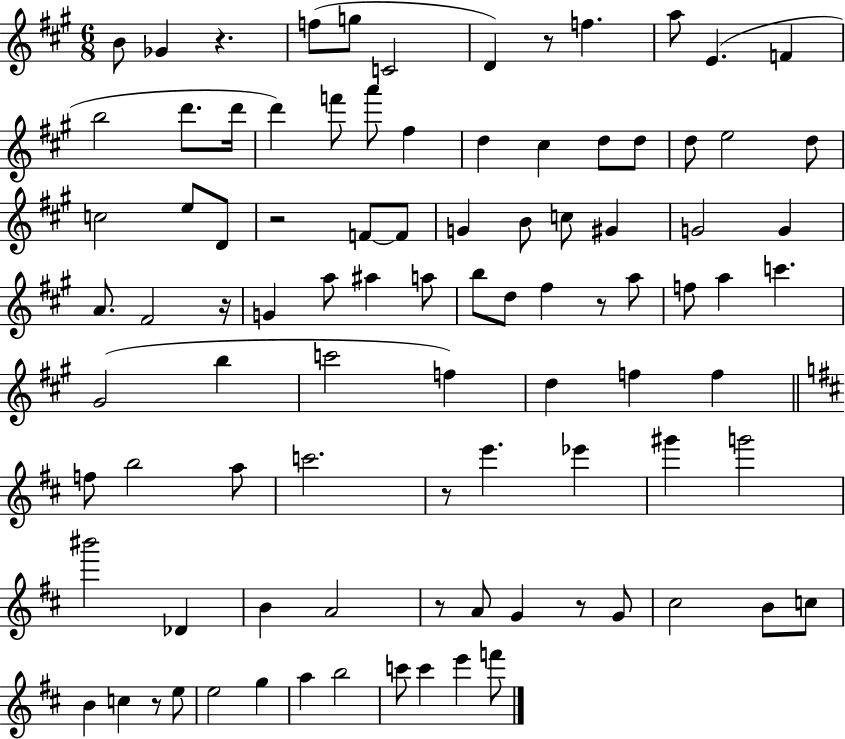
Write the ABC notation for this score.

X:1
T:
M:6/8
L:1/8
K:A
B _G2 z3 | (=f =g =C4 | D2) z =f3 | a (E3 =F2 |
b4 d'3/2 d'/2 | d'2) =f' a' ^f2 | d2 c2 d d | d e4 d |
=c4 e D | z4 =F- =F | =G2 B =c ^G2 | =G4 =G2 |
A3/2 F4 z/2 | =G2 a ^a2 =a | b d f2 z a | =f a2 =c'3 |
(G4 b2 | =c'4 =f2) | d2 =f2 =f2 ||
K:D
=f b4 a | =c'6 | z e'3 _e'2 | ^g'2 =g'4 |
^b'4 _D2 | B2 A4 | z A G2 z G | c4 B =c |
B2 =c2 z e | e4 g2 | a2 b4 | =c' =c'2 e'2 =f' |]